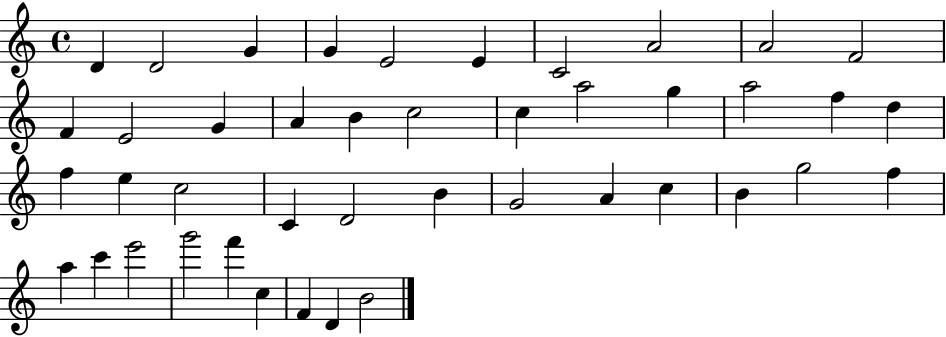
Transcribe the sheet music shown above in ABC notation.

X:1
T:
M:C
L:1/8
K:C
D2 D4 G2 | G2 E4 E2 | C4 A4 | A4 F4 |
F2 E4 G2 | A2 B2 c4 | c2 a4 g2 | a4 f2 d2 |
f2 e2 c4 | C2 D4 B2 | G4 A2 c2 | B2 g4 f2 |
a2 c'2 e'4 | g'4 f'2 c2 | F2 D2 B4 |]